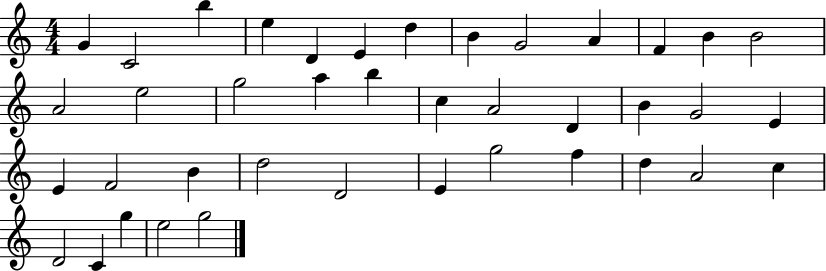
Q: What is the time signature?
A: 4/4